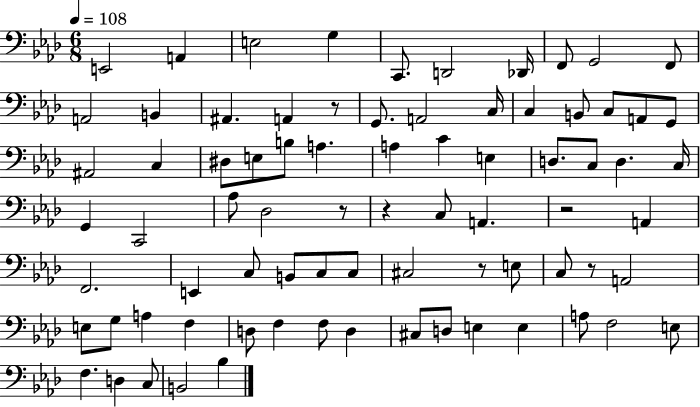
X:1
T:
M:6/8
L:1/8
Q:1/4=108
K:Ab clef=bass
=E,,4 =A,,2 | =E,4 G,2 | C,,3/2 =D,,4 _D,,/2 | F,, G,,4 F,, |
=A,,4 =B,,2 | ^A,,3 =A,,2 z | G,,3/2 =A,,4 C,/2 | C,2 =B,, C, =A,, G,, |
^A,,4 C,2 | ^D, =E, =B, =A,3 | =A,2 C2 =E,2 | =D,3/2 C, =D,3 C,/2 |
G,,2 C,,4 | A, D,4 z | z2 C, =A,,3 | z4 =A,,2 |
F,,6 | =E,,2 C, =B,, C, C, | ^C,4 z =E, | C, z =A,,4 |
=E, G, =A,2 F,2 | =D, F,2 F, =D,2 | ^C, =D, =E,2 =E,2 | =A, F,4 =E, |
F,3 =D,2 C, | =B,,4 _B,2 |]